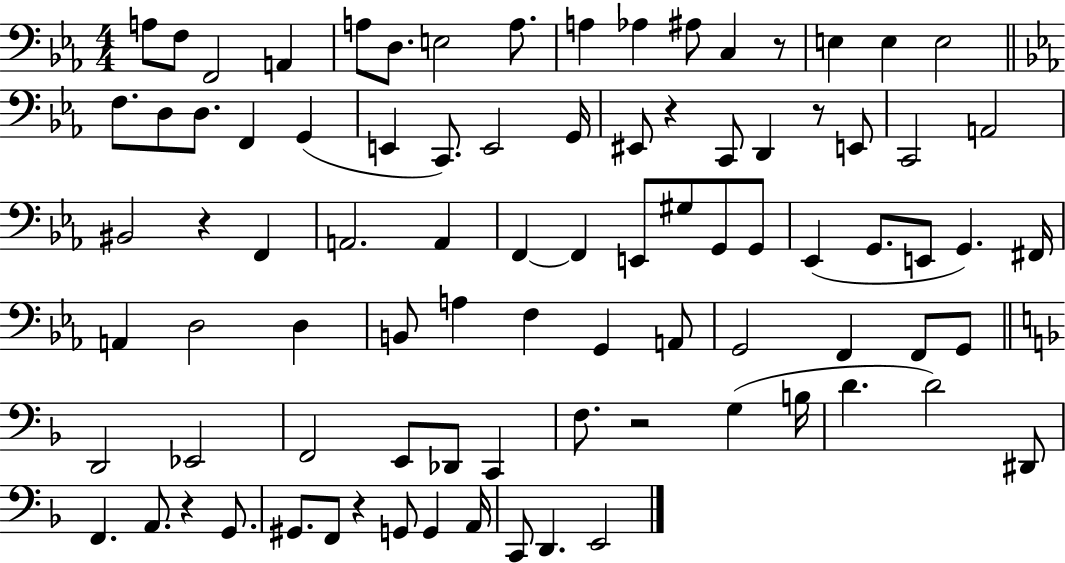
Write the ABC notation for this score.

X:1
T:
M:4/4
L:1/8
K:Eb clef=bass
=A, F, F,,4 =A,,2 | =A, D,3/2 =E,4 =A,3/2 | =A,2 _A,2 ^A, C,2 z | =E,2 =E,2 =E,4 ||
K:Cm clef=bass
F,3/2 D, D,3/2 F,,2 (G,,2 | =E,,2 C,,3/2) =E,,4 G,,/2 | ^E,, z2 C,, D,,2 z =E,, | C,,4 =A,,4 |
^B,,4 z2 F,,2 | =A,,6 =A,,2 | F,,2- F,,2 =E,, ^G, =G,, =G,, | (E,,2 G,,3/2 =E,, G,,3) ^F,,/2 |
=A,,2 D,4 D,2 | =B,, =A,2 F,2 G,,2 =A,, | G,,4 F,,2 F,, G,, ||
K:Dm clef=bass
D,,4 _E,,4 | F,,4 E,, _D,, C,,2 | F,3/2 z4 (G,2 =B,/2 | D3 D4) ^D,, |
F,,3 A,,3/2 z2 G,,3/2 | ^G,,3/2 F,, z2 =G,, =G,,2 A,,/2 | C,, D,,3 E,,4 |]